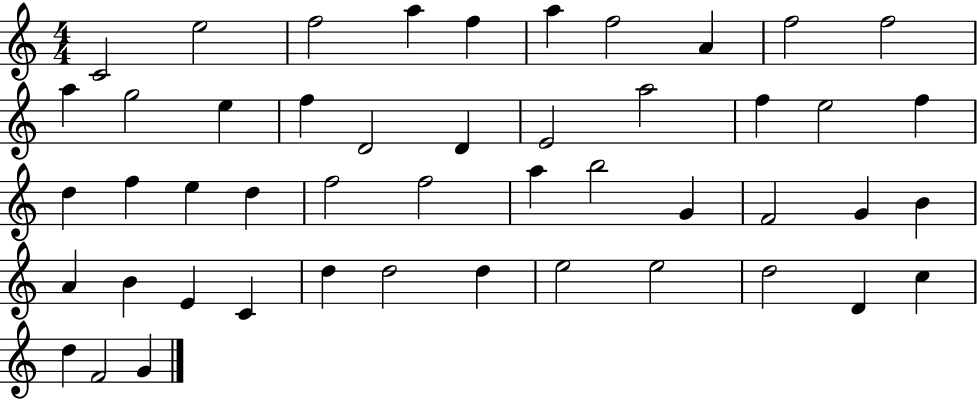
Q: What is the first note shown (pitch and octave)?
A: C4